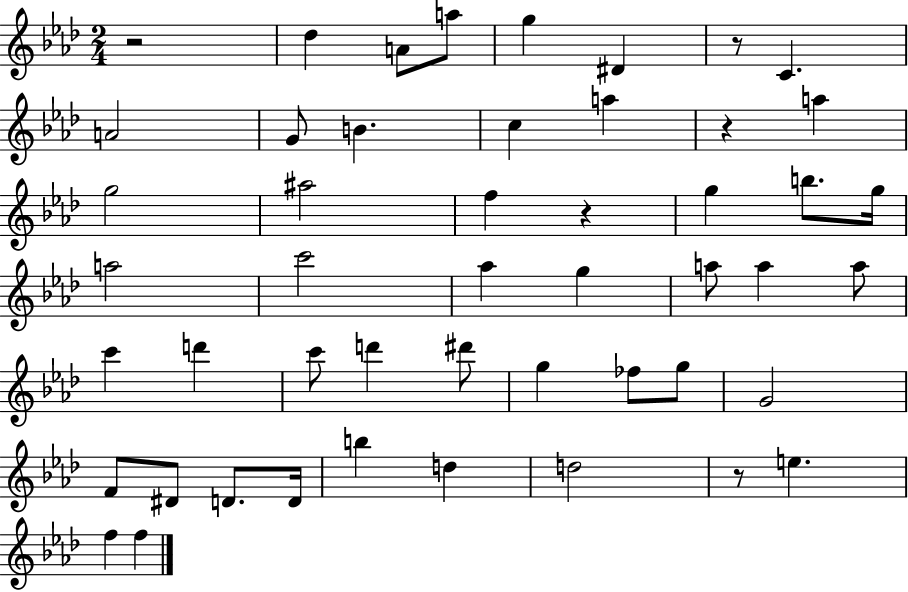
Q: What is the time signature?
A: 2/4